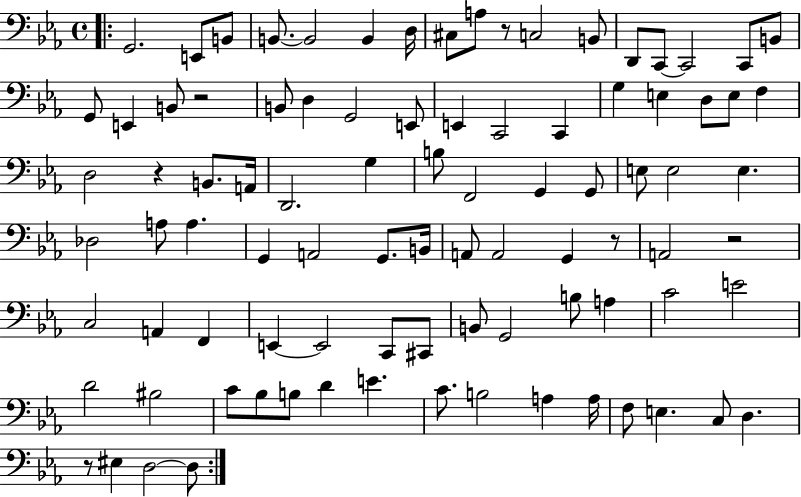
{
  \clef bass
  \time 4/4
  \defaultTimeSignature
  \key ees \major
  \repeat volta 2 { \bar ".|:" g,2. e,8 b,8 | b,8.~ b,2 b,4 d16 | cis8 a8 r8 c2 b,8 | d,8 c,8~ c,2 c,8 b,8 | \break g,8 e,4 b,8 r2 | b,8 d4 g,2 e,8 | e,4 c,2 c,4 | g4 e4 d8 e8 f4 | \break d2 r4 b,8. a,16 | d,2. g4 | b8 f,2 g,4 g,8 | e8 e2 e4. | \break des2 a8 a4. | g,4 a,2 g,8. b,16 | a,8 a,2 g,4 r8 | a,2 r2 | \break c2 a,4 f,4 | e,4~ e,2 c,8 cis,8 | b,8 g,2 b8 a4 | c'2 e'2 | \break d'2 bis2 | c'8 bes8 b8 d'4 e'4. | c'8. b2 a4 a16 | f8 e4. c8 d4. | \break r8 eis4 d2~ d8 | }
}